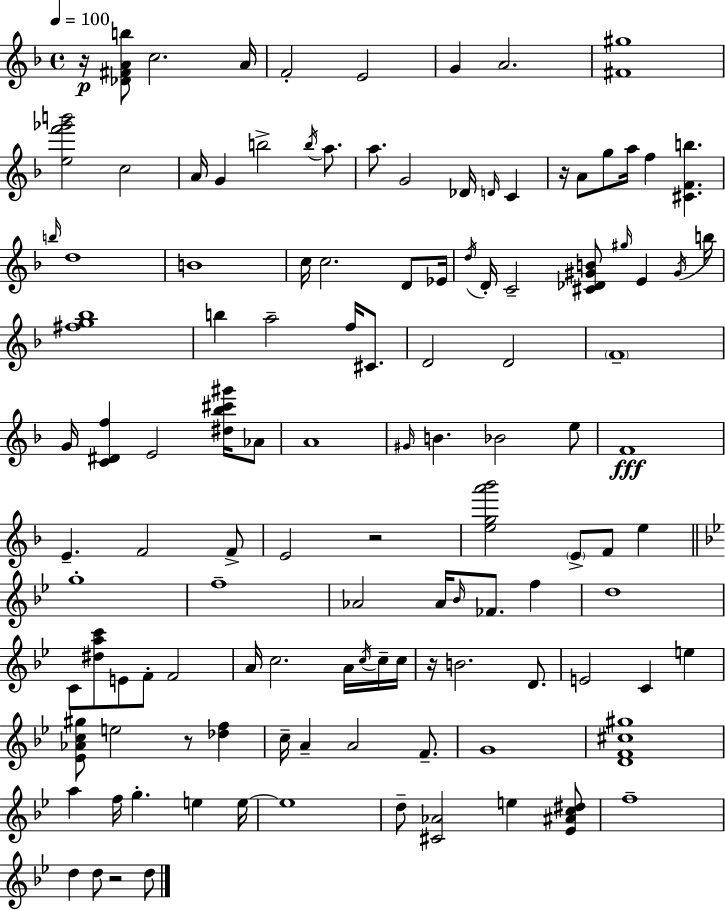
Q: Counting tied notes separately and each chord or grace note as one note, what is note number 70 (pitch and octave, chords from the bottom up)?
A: Ab4